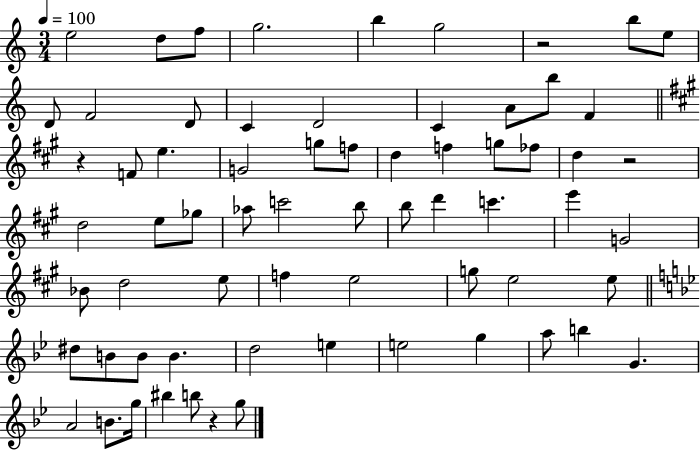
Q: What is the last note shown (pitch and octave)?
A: G5